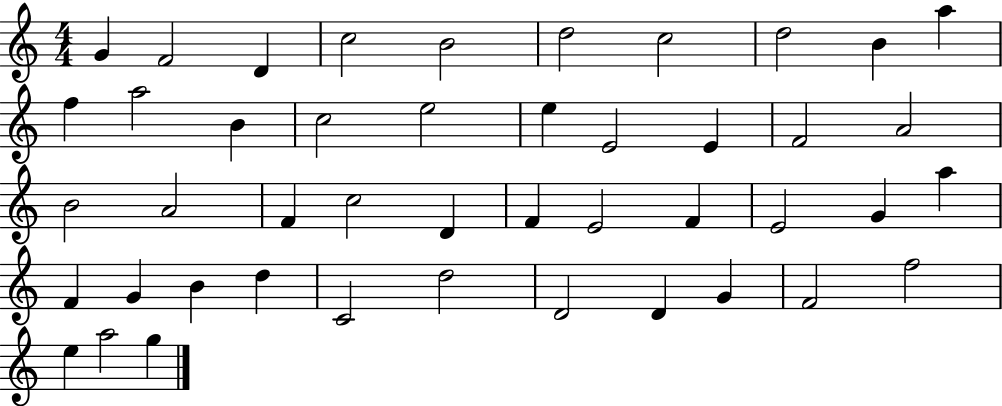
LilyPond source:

{
  \clef treble
  \numericTimeSignature
  \time 4/4
  \key c \major
  g'4 f'2 d'4 | c''2 b'2 | d''2 c''2 | d''2 b'4 a''4 | \break f''4 a''2 b'4 | c''2 e''2 | e''4 e'2 e'4 | f'2 a'2 | \break b'2 a'2 | f'4 c''2 d'4 | f'4 e'2 f'4 | e'2 g'4 a''4 | \break f'4 g'4 b'4 d''4 | c'2 d''2 | d'2 d'4 g'4 | f'2 f''2 | \break e''4 a''2 g''4 | \bar "|."
}